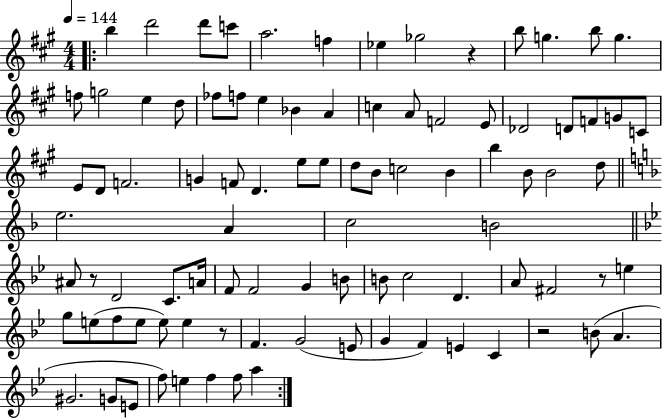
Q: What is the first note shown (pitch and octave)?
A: B5